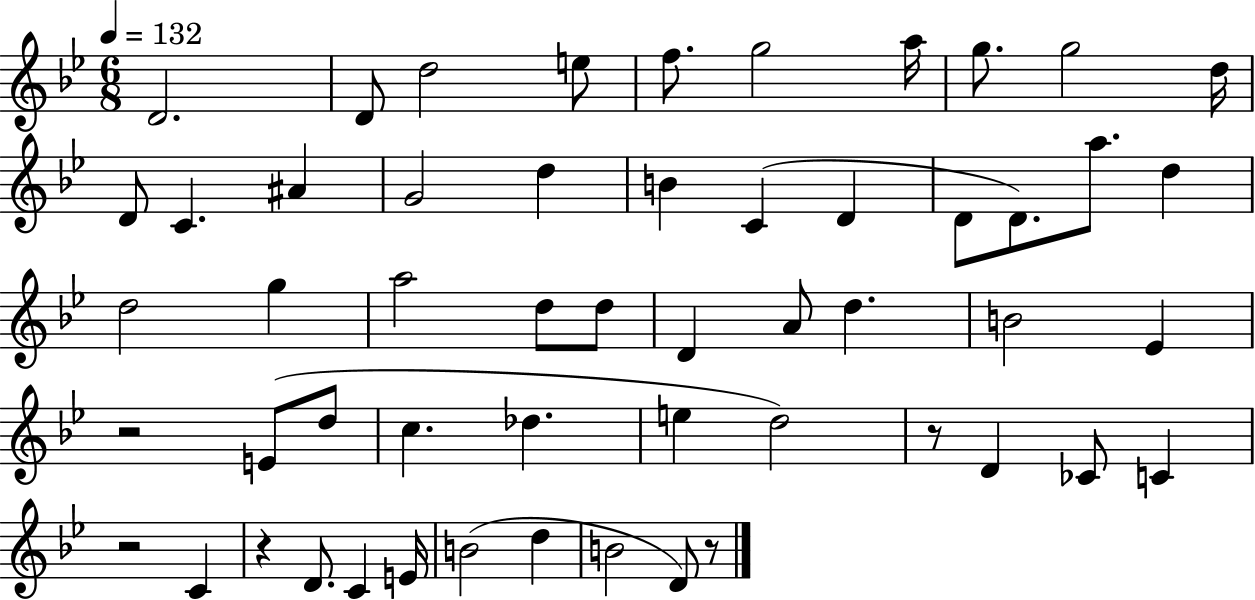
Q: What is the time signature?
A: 6/8